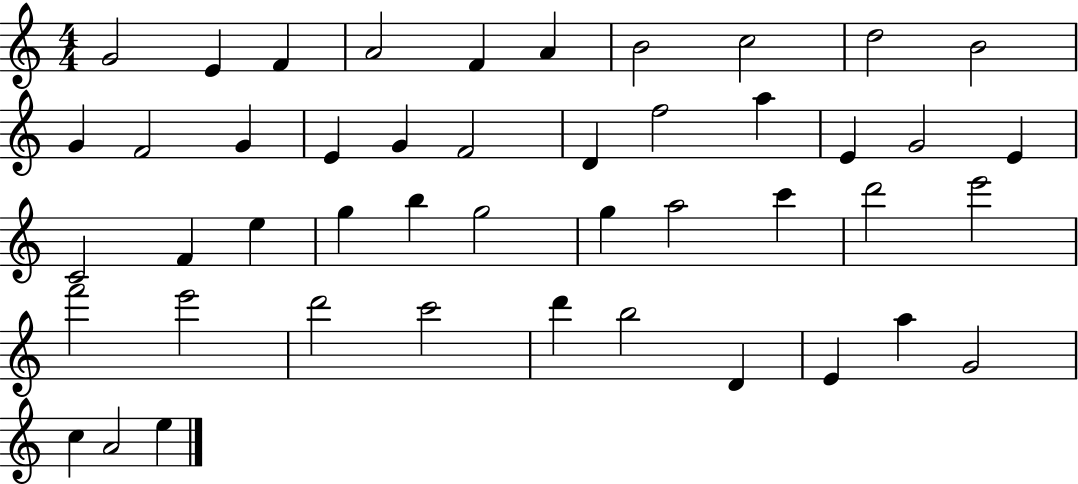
G4/h E4/q F4/q A4/h F4/q A4/q B4/h C5/h D5/h B4/h G4/q F4/h G4/q E4/q G4/q F4/h D4/q F5/h A5/q E4/q G4/h E4/q C4/h F4/q E5/q G5/q B5/q G5/h G5/q A5/h C6/q D6/h E6/h F6/h E6/h D6/h C6/h D6/q B5/h D4/q E4/q A5/q G4/h C5/q A4/h E5/q